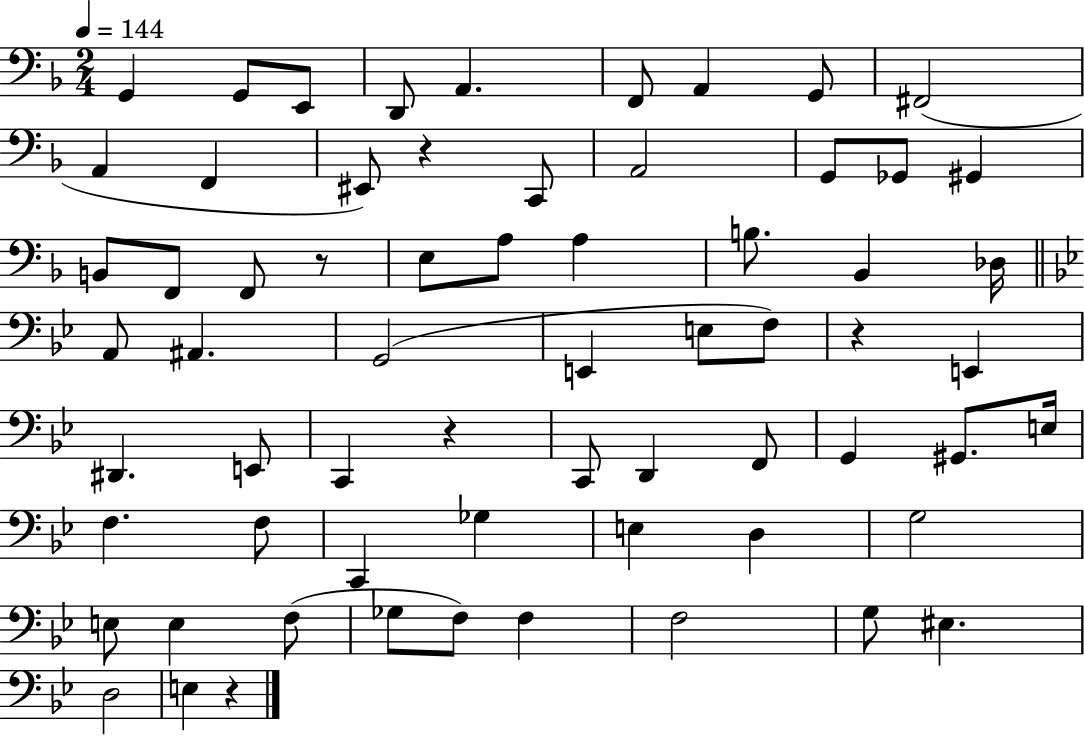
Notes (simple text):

G2/q G2/e E2/e D2/e A2/q. F2/e A2/q G2/e F#2/h A2/q F2/q E#2/e R/q C2/e A2/h G2/e Gb2/e G#2/q B2/e F2/e F2/e R/e E3/e A3/e A3/q B3/e. Bb2/q Db3/s A2/e A#2/q. G2/h E2/q E3/e F3/e R/q E2/q D#2/q. E2/e C2/q R/q C2/e D2/q F2/e G2/q G#2/e. E3/s F3/q. F3/e C2/q Gb3/q E3/q D3/q G3/h E3/e E3/q F3/e Gb3/e F3/e F3/q F3/h G3/e E#3/q. D3/h E3/q R/q